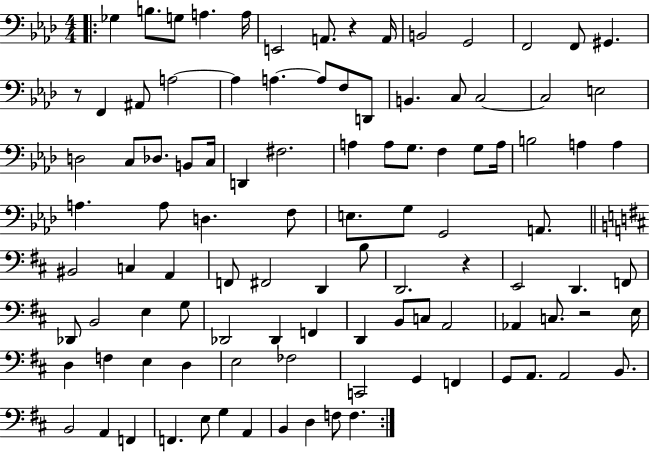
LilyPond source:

{
  \clef bass
  \numericTimeSignature
  \time 4/4
  \key aes \major
  \repeat volta 2 { \bar ".|:" ges4 b8. g8 a4. a16 | e,2 a,8. r4 a,16 | b,2 g,2 | f,2 f,8 gis,4. | \break r8 f,4 ais,8 a2~ | a4 a4.~ a8 f8 d,8 | b,4. c8 c2~ | c2 e2 | \break d2 c8 des8. b,8 c16 | d,4 fis2. | a4 a8 g8. f4 g8 a16 | b2 a4 a4 | \break a4. a8 d4. f8 | e8. g8 g,2 a,8. | \bar "||" \break \key d \major bis,2 c4 a,4 | f,8 fis,2 d,4 b8 | d,2. r4 | e,2 d,4. f,8 | \break des,8 b,2 e4 g8 | des,2 des,4 f,4 | d,4 b,8 c8 a,2 | aes,4 c8. r2 e16 | \break d4 f4 e4 d4 | e2 fes2 | c,2 g,4 f,4 | g,8 a,8. a,2 b,8. | \break b,2 a,4 f,4 | f,4. e8 g4 a,4 | b,4 d4 f8 f4. | }
}